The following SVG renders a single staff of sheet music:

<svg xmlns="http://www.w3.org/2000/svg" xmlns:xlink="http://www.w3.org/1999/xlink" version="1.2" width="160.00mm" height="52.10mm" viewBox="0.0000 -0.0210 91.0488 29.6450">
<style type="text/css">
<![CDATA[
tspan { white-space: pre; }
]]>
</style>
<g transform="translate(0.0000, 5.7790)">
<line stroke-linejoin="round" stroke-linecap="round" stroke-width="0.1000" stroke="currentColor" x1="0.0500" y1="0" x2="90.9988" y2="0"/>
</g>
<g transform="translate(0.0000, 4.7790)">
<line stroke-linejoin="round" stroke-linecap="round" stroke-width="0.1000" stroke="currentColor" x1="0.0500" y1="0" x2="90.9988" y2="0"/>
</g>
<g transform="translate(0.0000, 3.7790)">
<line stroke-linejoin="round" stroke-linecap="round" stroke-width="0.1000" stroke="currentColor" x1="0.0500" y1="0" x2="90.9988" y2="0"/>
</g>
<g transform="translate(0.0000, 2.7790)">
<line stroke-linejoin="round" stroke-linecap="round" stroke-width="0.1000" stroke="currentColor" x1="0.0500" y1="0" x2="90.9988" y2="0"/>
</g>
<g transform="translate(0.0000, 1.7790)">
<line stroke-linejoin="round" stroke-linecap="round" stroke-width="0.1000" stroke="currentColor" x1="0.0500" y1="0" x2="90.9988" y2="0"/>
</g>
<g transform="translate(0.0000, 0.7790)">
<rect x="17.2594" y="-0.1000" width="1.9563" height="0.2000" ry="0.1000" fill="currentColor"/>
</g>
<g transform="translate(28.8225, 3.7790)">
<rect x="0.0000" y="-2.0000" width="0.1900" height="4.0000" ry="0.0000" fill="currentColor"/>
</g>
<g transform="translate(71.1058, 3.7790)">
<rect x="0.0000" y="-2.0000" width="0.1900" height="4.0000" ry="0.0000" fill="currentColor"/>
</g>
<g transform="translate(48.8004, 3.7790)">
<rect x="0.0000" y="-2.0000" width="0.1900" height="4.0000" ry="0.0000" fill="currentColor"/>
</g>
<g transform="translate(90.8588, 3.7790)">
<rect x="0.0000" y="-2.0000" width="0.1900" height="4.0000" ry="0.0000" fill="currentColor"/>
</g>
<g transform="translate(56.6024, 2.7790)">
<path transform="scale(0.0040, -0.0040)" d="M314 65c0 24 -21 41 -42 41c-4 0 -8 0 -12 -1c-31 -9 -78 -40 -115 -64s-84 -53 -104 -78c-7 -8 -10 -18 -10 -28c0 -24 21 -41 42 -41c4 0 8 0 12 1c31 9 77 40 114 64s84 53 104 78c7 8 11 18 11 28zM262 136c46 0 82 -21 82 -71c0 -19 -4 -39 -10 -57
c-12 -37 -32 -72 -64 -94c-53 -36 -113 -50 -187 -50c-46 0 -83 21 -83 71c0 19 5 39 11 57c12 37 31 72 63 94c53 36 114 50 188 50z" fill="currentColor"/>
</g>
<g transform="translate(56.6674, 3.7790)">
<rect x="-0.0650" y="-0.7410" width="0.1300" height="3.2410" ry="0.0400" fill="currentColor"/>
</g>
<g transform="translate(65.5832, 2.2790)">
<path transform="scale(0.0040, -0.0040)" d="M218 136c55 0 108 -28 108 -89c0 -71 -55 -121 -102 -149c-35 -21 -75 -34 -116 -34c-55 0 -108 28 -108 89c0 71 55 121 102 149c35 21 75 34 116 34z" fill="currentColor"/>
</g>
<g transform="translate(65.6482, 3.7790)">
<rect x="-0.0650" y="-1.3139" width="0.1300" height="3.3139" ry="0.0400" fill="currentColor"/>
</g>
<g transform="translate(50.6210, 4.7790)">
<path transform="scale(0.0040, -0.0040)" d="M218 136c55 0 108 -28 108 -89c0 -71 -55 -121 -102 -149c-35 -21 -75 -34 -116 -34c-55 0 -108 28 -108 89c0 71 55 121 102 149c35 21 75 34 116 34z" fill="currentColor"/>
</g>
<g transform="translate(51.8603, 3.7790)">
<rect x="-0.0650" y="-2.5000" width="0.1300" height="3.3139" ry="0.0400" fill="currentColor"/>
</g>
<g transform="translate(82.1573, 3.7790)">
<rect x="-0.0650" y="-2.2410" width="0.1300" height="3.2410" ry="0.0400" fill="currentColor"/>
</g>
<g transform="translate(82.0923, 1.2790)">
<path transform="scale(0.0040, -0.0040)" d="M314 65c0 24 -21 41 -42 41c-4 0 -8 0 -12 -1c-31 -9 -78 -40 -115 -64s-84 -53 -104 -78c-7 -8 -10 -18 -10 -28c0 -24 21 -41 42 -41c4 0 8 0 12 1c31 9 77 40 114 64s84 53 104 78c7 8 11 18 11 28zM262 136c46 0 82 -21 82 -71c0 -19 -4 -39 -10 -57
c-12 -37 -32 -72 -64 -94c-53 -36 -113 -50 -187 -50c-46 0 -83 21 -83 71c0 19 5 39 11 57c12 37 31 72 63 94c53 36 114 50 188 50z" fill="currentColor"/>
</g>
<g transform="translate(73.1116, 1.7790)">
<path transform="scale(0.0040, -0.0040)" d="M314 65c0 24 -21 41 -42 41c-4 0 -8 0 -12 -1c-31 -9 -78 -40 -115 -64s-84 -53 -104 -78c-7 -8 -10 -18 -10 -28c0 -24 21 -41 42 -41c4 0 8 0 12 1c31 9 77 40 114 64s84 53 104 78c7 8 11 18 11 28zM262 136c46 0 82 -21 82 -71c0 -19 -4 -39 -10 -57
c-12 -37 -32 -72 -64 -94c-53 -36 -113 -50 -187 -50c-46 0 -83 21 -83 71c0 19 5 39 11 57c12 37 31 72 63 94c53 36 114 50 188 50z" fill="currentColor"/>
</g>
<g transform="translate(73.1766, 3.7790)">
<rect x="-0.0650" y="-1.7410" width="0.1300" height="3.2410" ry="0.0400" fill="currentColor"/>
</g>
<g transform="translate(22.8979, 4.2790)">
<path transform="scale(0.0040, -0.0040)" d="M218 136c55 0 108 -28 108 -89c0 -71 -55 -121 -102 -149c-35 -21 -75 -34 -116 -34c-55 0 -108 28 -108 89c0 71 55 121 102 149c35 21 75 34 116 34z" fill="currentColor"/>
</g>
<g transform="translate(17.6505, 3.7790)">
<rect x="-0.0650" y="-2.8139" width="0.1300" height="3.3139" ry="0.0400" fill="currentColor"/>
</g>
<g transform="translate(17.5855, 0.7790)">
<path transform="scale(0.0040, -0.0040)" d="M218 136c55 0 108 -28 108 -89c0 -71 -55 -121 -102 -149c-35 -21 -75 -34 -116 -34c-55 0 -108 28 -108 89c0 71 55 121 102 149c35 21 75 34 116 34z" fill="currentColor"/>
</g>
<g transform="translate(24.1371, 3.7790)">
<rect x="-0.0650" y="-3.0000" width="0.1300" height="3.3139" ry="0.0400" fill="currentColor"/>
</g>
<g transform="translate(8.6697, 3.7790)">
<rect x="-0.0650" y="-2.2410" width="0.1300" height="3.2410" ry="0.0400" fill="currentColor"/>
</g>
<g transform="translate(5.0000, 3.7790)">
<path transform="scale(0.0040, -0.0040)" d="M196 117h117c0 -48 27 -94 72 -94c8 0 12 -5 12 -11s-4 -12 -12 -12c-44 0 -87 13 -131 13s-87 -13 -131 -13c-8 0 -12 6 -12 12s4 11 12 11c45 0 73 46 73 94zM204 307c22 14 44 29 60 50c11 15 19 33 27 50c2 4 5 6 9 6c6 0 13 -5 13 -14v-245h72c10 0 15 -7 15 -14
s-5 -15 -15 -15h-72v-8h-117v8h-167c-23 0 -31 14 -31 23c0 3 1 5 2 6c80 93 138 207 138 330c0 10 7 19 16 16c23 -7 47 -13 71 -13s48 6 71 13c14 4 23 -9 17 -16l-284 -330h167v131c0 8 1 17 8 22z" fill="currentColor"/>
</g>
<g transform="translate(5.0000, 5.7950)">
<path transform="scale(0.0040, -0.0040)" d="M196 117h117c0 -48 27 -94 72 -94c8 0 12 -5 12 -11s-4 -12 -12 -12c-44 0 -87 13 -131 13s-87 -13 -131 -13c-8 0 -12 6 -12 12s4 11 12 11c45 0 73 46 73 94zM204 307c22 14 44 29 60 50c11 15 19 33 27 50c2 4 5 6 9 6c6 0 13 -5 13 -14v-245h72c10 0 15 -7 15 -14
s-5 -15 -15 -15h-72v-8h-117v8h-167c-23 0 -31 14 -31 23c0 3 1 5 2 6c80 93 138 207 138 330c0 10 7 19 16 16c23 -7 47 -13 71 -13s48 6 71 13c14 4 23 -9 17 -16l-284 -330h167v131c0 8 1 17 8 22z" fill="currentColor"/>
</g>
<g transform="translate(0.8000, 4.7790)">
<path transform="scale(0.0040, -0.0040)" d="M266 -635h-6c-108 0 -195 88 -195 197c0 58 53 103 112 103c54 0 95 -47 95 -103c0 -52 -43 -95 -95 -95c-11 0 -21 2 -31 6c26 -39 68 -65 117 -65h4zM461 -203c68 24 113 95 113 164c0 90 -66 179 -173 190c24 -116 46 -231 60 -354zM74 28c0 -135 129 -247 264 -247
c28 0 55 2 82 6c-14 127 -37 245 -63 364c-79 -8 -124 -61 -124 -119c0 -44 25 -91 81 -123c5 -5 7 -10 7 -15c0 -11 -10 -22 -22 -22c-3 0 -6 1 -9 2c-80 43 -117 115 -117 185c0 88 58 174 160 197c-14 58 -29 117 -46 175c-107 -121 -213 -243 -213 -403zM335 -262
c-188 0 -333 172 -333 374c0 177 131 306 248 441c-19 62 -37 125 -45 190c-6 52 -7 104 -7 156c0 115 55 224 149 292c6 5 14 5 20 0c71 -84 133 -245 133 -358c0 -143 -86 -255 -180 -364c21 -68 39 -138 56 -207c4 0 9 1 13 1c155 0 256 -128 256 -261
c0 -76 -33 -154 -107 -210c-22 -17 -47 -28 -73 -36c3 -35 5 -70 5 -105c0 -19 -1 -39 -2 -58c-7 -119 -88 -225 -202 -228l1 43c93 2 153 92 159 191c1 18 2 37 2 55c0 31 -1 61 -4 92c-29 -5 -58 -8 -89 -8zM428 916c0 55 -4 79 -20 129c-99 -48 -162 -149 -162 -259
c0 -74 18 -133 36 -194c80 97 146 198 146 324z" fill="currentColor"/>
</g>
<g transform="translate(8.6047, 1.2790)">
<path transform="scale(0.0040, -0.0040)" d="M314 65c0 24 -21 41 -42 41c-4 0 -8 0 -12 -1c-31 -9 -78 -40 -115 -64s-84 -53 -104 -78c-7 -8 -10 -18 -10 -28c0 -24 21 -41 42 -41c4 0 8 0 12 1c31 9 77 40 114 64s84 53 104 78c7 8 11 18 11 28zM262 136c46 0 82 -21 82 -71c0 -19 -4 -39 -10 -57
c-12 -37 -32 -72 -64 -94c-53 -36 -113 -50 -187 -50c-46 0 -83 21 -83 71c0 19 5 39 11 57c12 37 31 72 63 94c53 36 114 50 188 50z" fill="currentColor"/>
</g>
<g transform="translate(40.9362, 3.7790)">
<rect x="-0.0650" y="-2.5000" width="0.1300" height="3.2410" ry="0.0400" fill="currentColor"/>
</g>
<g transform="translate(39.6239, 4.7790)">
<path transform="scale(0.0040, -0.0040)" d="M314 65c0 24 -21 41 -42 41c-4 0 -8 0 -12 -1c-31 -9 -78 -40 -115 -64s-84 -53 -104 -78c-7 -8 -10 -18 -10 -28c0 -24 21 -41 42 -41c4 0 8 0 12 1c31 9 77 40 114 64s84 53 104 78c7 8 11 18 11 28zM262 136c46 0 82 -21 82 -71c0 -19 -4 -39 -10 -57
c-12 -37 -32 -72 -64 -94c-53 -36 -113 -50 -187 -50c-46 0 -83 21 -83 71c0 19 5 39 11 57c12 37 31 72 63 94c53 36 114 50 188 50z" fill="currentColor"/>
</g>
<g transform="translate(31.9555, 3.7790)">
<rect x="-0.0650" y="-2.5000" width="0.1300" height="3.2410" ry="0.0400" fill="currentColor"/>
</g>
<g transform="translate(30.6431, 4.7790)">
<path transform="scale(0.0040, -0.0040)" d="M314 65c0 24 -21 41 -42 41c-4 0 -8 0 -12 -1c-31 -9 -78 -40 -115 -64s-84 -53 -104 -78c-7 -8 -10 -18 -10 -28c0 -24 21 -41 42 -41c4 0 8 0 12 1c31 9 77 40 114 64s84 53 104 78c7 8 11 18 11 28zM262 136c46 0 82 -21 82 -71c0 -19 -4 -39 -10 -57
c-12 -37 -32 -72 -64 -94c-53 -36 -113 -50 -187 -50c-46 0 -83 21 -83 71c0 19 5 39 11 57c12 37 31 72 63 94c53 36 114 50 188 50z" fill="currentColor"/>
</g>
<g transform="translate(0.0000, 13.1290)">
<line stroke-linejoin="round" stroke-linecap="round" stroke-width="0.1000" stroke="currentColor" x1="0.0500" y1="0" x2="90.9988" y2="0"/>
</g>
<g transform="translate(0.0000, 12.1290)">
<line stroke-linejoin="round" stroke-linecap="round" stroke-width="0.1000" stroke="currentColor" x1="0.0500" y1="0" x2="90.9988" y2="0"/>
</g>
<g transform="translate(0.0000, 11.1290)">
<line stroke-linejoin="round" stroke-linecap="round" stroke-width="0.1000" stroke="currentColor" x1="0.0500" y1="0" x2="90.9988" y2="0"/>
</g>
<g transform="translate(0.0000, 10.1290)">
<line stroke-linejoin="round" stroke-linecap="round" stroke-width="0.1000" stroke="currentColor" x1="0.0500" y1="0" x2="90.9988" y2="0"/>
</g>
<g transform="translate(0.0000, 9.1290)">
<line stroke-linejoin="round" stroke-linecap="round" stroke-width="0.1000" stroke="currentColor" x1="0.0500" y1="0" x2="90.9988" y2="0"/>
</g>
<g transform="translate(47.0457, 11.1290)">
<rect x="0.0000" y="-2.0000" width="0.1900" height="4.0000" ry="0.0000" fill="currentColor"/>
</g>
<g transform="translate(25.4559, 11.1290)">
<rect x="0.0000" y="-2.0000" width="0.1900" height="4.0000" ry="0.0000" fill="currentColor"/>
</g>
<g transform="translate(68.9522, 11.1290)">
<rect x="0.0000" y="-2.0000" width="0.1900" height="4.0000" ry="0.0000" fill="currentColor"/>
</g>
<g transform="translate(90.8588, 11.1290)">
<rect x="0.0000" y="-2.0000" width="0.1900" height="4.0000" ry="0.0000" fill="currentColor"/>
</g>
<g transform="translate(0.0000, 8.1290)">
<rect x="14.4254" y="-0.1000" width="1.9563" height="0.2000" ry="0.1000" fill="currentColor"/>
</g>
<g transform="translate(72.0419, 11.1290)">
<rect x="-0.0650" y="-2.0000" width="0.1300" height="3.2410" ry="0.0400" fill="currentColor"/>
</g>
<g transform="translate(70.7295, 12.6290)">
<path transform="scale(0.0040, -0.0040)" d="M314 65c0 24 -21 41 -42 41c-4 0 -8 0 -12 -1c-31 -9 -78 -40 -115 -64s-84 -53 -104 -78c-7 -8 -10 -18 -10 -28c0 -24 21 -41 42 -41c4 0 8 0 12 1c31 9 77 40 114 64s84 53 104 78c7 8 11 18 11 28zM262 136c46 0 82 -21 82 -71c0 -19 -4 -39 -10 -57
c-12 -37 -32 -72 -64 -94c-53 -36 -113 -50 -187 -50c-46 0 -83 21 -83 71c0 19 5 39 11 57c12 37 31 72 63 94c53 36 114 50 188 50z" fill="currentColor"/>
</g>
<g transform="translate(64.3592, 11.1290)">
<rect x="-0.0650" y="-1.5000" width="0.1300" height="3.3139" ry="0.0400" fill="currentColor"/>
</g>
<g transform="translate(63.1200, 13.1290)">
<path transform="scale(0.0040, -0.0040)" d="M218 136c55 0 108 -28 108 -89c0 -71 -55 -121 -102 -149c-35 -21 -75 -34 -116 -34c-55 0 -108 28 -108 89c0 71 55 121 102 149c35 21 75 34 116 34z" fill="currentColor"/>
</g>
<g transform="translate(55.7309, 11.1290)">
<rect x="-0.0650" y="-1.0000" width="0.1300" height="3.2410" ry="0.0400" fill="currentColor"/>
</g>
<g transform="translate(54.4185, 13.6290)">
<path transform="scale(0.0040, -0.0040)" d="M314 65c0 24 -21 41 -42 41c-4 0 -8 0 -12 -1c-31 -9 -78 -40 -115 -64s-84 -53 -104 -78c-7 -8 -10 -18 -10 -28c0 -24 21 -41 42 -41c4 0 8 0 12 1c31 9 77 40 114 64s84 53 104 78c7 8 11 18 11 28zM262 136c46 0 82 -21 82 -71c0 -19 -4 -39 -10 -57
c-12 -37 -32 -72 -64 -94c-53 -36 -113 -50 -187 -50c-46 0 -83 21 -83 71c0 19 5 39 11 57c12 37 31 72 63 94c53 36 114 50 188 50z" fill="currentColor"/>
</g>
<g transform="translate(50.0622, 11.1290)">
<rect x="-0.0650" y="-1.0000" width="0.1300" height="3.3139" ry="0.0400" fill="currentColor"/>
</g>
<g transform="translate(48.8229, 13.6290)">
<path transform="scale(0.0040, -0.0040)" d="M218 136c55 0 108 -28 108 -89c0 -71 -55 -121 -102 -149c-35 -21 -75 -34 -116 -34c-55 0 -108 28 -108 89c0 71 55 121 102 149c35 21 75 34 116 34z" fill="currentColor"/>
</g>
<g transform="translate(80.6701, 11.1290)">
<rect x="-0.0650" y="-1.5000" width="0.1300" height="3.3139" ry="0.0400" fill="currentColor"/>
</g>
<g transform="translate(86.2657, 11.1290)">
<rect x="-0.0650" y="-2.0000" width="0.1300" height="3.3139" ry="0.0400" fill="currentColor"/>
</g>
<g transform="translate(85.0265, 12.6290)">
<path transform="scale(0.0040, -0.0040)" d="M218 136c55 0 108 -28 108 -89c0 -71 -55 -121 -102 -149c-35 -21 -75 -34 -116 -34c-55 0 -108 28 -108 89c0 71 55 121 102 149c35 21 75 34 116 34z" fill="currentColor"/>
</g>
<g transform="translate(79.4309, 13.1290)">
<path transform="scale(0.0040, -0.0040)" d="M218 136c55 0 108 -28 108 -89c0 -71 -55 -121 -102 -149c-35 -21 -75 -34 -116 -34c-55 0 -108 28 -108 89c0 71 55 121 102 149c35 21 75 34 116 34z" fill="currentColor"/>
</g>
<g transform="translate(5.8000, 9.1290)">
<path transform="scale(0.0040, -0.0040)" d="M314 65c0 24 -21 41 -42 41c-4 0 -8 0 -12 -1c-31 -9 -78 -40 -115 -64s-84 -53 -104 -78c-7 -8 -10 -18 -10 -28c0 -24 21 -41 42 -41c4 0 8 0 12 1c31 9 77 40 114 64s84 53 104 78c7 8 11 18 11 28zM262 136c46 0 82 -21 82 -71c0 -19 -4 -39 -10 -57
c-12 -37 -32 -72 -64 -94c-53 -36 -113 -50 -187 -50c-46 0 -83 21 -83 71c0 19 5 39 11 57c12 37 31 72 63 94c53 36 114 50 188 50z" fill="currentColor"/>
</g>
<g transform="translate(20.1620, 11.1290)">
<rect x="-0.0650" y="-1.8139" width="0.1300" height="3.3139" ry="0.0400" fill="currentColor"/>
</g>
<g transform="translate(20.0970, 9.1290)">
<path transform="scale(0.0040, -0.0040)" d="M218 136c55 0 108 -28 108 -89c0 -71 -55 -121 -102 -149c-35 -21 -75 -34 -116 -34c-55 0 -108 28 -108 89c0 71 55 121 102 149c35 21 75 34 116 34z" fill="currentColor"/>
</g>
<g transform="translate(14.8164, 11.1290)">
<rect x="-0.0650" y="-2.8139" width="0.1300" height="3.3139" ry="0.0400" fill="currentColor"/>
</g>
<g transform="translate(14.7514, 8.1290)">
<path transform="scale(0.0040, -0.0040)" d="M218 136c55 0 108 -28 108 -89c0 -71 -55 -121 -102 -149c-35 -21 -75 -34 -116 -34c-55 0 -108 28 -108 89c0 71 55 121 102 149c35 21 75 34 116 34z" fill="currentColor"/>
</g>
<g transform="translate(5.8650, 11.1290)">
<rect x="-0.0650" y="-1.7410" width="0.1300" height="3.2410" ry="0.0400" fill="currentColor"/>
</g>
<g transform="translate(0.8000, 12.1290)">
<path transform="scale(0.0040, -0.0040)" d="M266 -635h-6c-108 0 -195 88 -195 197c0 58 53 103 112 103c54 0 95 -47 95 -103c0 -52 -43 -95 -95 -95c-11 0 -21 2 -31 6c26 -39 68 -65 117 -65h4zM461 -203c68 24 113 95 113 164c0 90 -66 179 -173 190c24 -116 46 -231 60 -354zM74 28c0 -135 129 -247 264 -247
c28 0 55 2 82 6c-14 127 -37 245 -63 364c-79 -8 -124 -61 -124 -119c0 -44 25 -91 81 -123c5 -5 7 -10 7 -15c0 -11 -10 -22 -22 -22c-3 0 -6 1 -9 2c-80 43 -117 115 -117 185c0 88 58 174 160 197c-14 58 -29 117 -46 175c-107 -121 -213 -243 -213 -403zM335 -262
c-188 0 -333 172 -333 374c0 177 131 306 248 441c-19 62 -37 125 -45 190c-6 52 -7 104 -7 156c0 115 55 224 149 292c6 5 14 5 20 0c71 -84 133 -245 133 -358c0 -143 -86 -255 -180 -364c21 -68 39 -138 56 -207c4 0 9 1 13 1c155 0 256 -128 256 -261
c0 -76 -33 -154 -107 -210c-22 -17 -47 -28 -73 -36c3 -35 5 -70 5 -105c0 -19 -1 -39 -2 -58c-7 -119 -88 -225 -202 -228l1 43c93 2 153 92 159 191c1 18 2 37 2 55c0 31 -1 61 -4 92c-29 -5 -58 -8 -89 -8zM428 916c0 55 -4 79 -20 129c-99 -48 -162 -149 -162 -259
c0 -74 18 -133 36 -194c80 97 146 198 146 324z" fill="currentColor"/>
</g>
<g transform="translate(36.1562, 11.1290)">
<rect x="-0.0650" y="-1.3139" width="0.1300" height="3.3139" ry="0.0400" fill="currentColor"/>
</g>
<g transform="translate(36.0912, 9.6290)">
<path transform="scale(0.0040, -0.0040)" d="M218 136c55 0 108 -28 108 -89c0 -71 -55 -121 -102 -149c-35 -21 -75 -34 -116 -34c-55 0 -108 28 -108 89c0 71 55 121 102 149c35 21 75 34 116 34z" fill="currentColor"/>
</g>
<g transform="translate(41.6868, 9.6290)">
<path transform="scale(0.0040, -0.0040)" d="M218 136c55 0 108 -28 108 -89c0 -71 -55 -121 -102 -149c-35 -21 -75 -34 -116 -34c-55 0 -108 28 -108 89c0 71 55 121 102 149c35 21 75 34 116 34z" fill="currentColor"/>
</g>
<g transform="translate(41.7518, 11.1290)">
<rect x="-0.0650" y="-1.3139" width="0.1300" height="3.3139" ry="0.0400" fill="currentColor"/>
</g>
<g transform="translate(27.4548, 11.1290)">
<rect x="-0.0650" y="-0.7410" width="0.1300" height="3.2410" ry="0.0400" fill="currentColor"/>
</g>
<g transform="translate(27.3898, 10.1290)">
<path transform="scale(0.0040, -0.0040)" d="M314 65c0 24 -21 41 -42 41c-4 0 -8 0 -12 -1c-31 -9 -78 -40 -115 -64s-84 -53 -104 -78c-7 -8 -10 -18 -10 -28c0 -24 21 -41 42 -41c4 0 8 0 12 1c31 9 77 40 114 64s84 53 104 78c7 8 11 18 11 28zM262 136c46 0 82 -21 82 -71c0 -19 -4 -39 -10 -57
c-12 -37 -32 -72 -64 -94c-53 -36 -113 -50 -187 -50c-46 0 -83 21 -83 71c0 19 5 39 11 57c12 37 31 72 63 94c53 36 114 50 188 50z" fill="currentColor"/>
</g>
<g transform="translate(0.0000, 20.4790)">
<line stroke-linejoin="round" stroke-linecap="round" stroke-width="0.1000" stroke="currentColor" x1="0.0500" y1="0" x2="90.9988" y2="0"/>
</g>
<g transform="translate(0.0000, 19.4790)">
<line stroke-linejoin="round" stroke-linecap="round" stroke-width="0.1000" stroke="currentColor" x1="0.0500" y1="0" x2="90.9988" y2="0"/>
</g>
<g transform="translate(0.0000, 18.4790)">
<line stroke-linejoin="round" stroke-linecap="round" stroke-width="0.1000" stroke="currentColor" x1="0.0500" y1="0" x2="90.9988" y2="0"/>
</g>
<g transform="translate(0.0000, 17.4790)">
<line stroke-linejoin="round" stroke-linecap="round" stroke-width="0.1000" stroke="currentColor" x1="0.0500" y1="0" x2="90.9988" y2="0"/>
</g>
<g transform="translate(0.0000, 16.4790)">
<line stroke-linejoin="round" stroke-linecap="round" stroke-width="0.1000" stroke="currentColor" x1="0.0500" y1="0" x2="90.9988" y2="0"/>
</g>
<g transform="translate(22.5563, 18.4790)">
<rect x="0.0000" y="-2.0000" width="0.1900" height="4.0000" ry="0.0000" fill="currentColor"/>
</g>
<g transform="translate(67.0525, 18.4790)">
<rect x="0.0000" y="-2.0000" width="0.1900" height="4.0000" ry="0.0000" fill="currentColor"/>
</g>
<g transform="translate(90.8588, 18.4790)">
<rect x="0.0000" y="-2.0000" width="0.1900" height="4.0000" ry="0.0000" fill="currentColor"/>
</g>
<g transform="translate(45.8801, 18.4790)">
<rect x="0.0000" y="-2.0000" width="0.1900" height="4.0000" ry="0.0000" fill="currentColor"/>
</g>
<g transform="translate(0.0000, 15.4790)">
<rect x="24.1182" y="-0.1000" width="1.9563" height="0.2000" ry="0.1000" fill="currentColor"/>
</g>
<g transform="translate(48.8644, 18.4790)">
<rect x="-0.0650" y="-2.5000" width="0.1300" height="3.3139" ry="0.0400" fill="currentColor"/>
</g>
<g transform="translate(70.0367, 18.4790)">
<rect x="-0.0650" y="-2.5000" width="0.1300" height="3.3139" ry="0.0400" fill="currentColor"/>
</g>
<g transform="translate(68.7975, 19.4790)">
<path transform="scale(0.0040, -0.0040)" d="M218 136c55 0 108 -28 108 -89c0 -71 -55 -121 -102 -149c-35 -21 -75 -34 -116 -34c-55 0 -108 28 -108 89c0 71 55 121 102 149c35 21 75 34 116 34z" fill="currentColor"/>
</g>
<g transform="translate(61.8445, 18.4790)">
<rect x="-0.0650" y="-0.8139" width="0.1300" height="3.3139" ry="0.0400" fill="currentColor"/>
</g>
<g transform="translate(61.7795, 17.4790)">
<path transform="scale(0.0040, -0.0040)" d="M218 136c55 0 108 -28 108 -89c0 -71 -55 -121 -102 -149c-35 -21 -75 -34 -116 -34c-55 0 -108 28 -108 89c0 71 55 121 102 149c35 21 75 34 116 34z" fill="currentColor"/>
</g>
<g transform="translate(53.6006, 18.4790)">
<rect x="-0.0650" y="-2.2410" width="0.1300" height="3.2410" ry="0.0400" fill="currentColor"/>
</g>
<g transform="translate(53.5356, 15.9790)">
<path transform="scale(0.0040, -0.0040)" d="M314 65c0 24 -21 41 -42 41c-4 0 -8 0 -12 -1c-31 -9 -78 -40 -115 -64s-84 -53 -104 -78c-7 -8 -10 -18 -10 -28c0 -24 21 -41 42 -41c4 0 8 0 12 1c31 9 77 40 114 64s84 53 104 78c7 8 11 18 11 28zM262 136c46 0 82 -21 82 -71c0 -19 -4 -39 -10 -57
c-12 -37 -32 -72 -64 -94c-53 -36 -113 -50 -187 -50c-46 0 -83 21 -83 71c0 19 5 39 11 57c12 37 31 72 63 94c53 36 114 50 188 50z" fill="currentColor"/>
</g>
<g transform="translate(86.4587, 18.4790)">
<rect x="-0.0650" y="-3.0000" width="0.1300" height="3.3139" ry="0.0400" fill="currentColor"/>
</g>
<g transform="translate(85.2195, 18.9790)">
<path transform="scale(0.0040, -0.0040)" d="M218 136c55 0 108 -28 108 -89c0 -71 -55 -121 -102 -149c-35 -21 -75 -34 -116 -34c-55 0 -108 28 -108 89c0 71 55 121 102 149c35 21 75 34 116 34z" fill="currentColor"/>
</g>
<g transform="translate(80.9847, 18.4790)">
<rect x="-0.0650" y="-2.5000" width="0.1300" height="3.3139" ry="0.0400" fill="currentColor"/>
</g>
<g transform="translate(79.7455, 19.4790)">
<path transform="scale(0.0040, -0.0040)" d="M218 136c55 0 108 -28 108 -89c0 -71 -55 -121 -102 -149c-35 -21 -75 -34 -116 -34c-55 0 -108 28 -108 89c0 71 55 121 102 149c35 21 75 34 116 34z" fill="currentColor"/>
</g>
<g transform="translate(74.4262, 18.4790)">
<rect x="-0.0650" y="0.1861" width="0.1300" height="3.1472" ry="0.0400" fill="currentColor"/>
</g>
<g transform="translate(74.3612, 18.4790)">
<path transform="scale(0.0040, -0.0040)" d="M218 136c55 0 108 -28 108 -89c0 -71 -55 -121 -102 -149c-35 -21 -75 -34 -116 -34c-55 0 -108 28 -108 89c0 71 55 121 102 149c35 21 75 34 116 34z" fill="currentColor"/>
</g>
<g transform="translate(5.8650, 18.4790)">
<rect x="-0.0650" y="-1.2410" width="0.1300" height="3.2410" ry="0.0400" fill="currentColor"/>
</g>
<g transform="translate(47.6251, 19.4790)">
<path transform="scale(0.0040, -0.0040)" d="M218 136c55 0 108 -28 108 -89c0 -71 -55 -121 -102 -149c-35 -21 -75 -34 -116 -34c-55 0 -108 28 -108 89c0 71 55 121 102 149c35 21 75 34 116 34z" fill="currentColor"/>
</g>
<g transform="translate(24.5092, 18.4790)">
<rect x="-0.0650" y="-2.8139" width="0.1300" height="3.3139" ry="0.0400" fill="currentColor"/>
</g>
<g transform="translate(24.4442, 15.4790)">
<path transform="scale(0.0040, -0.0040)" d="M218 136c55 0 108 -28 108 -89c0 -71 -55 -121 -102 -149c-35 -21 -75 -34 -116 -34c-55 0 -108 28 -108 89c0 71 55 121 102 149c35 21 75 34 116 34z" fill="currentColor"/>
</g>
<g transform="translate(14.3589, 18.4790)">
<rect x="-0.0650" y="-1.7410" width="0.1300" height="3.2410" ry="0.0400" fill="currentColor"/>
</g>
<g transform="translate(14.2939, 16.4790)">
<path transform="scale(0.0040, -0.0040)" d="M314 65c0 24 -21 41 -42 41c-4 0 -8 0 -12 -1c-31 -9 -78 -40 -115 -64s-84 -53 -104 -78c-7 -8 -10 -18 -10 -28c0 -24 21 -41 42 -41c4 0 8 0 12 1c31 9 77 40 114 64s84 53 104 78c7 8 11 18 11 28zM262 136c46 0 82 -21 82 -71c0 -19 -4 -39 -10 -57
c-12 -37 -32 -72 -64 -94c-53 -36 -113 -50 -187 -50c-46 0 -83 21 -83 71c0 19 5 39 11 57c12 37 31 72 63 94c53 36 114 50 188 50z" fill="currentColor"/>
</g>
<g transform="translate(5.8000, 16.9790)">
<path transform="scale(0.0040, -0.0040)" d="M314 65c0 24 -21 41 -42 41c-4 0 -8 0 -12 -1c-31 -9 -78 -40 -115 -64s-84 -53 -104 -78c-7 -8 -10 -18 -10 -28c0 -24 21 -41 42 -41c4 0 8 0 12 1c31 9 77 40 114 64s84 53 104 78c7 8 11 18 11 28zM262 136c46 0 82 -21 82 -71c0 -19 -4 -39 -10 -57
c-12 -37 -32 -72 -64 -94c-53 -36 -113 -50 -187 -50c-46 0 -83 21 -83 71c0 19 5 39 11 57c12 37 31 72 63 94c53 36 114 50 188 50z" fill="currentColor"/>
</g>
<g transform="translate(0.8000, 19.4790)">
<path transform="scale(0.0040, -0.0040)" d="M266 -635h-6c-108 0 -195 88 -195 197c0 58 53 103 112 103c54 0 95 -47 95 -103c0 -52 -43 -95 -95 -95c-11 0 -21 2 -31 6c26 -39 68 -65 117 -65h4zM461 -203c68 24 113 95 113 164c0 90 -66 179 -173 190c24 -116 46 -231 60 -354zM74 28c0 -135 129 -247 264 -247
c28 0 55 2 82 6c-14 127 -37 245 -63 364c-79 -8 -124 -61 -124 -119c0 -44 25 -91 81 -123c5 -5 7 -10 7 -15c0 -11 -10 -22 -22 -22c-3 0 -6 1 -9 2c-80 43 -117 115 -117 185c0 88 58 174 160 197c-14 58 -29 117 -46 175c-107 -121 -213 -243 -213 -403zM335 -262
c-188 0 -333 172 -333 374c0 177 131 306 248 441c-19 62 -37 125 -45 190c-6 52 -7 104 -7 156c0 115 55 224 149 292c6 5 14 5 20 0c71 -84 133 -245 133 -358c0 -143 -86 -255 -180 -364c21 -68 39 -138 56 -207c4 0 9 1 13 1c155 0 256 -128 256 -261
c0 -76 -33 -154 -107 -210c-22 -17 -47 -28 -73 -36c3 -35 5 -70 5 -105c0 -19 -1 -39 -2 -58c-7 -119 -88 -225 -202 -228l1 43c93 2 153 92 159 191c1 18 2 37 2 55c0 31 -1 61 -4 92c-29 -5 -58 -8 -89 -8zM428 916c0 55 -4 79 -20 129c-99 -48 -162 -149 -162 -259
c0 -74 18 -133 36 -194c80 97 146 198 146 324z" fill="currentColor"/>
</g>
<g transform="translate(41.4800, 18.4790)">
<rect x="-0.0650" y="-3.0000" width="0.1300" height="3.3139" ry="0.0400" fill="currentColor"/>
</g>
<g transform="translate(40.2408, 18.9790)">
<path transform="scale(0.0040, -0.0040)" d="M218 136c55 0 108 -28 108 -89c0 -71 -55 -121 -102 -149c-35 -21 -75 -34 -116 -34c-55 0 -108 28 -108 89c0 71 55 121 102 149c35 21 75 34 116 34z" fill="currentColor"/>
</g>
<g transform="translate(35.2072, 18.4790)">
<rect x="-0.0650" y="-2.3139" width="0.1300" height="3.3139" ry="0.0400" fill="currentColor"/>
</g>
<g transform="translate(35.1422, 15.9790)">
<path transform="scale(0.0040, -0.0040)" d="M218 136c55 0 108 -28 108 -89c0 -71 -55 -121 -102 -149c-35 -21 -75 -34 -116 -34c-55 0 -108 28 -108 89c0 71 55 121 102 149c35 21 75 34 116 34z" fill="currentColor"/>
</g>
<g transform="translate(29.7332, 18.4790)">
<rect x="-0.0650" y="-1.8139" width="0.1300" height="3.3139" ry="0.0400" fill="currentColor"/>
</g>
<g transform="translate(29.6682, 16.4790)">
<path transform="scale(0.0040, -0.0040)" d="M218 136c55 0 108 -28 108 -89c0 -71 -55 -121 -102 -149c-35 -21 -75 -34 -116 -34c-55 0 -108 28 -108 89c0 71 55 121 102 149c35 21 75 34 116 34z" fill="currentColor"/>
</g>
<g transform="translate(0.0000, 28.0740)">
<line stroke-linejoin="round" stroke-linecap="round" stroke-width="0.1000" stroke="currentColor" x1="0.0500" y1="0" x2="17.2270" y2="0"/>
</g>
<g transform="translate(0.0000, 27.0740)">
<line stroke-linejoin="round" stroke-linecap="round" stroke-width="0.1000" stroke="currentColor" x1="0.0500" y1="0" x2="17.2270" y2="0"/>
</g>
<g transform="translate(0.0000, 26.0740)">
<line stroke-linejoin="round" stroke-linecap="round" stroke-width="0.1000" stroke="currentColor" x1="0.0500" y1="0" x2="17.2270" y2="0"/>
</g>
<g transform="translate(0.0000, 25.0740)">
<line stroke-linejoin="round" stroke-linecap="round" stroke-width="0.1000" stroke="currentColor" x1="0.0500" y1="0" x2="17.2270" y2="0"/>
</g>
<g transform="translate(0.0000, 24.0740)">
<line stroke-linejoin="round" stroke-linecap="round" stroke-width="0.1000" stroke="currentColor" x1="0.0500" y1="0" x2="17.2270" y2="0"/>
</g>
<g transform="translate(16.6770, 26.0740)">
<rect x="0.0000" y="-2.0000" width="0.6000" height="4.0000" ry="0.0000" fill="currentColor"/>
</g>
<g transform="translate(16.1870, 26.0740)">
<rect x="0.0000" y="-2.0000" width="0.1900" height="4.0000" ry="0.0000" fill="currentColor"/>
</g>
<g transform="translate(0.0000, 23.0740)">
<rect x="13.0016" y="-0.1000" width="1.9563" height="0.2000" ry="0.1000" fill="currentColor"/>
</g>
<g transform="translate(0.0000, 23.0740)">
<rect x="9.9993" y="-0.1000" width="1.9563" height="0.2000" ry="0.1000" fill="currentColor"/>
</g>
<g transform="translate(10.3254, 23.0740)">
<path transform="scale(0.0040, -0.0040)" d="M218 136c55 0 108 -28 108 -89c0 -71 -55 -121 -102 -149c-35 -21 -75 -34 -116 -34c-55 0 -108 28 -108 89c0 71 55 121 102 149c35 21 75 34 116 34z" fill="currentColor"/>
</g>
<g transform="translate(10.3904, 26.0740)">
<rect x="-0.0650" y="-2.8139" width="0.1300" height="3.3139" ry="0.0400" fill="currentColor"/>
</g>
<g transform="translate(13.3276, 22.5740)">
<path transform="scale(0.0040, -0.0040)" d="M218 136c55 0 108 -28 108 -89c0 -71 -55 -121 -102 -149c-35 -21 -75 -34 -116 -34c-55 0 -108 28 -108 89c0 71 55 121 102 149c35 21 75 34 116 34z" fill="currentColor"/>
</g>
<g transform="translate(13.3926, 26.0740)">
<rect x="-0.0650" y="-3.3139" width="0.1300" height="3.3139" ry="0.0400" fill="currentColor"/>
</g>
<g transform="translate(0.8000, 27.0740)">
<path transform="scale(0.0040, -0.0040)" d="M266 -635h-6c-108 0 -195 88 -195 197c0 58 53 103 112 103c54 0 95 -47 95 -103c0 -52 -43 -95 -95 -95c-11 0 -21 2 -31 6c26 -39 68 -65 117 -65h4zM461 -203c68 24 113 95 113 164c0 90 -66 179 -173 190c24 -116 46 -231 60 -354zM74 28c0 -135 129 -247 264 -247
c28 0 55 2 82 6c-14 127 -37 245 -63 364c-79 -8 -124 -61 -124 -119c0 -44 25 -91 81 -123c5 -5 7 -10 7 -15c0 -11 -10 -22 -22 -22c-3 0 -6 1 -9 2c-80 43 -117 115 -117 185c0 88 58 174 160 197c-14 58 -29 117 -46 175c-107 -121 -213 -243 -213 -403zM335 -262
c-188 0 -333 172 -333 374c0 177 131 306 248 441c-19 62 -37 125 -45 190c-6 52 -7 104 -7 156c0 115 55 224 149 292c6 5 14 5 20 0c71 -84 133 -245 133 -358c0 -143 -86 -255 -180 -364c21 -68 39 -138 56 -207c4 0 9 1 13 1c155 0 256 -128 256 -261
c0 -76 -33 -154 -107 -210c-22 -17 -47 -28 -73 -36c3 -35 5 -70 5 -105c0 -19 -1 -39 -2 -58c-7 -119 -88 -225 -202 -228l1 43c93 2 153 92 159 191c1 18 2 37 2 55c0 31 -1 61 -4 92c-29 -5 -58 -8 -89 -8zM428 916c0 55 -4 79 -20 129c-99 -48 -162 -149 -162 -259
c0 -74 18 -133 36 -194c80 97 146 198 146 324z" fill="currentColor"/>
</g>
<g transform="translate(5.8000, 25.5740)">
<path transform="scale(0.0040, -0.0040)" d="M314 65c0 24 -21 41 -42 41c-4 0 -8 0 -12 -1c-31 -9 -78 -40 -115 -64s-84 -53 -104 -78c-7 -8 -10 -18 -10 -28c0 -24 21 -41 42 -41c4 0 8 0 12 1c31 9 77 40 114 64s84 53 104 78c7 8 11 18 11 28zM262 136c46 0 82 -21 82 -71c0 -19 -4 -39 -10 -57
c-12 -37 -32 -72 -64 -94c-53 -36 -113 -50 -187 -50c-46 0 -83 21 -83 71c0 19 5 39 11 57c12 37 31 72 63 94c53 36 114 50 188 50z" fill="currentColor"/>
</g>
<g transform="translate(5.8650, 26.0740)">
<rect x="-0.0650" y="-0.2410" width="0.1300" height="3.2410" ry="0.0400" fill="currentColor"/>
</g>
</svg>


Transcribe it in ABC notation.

X:1
T:
M:4/4
L:1/8
K:C
g4 a2 A2 | G4 G4 | G2 d4 e2 | f4 g4 |
f4 a2 f2 | d4 e2 e2 | D2 D4 E2 | F4 E2 F2 |
e4 f4 | a2 f2 g2 A2 | G2 g4 d2 | G2 B2 G2 A2 |
c4 a2 b2 |]